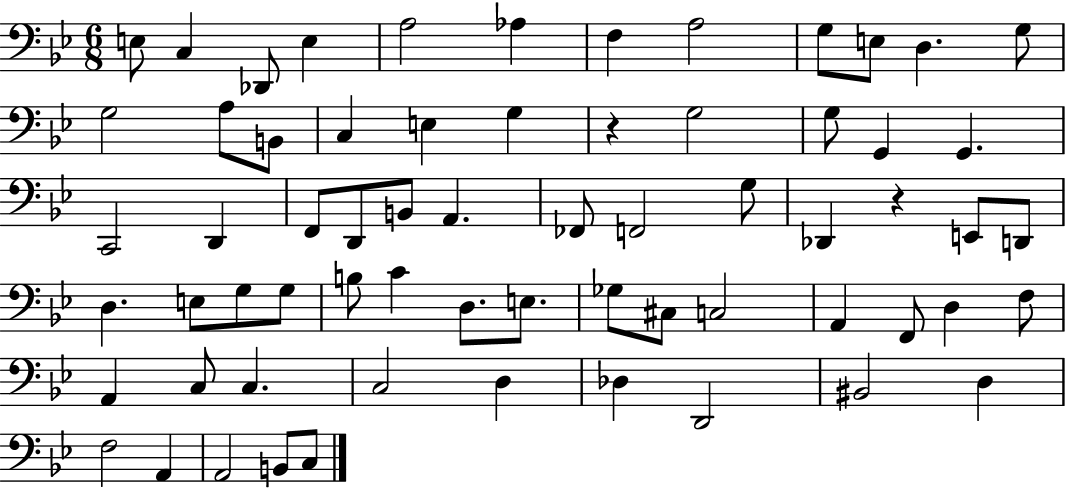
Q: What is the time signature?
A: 6/8